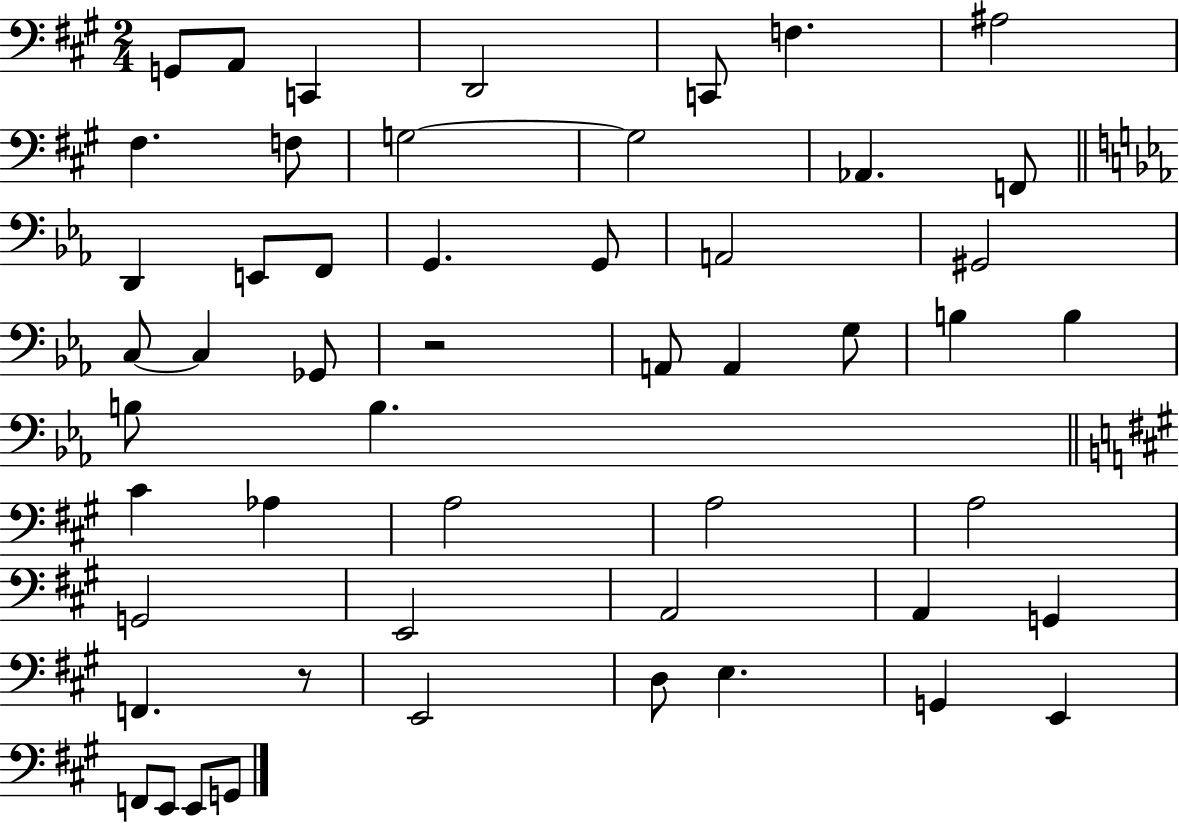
X:1
T:
M:2/4
L:1/8
K:A clef=bass
=G,, A,, =C,,2 | D,,4 | =C,, =F,3 | ^A,4 |
F,3 =F, | =G,4- | =G,4 | _A,,3 =F,, ||
K:Eb clef=bass
D,,2 =E,, F,, | G,,3 G,, | =A,,4 | ^G,,4 |
C,- C,2 _G,, | z4 | =A,, =A,,2 G, | =B,2 =B,2 |
=B, =B,3 ||
K:A clef=bass
C2 _A,2 | A,4 | A,4 | A,4 |
=G,,4 | E,,4 | A,,4 | A,,2 =G,,2 |
=F,,3 z | E,,4 | D, E,3 | =G,,2 E,,2 |
=F,, E,, E,, =G,, |]